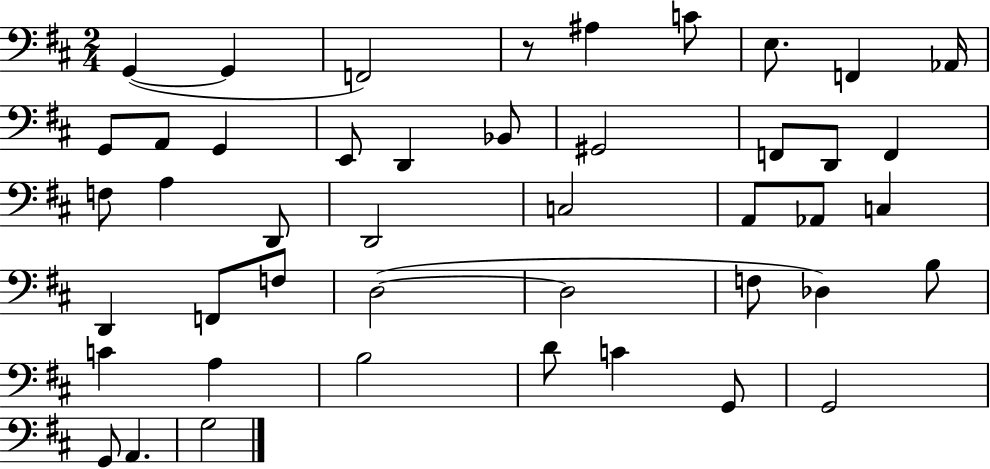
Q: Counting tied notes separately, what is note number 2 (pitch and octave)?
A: G2